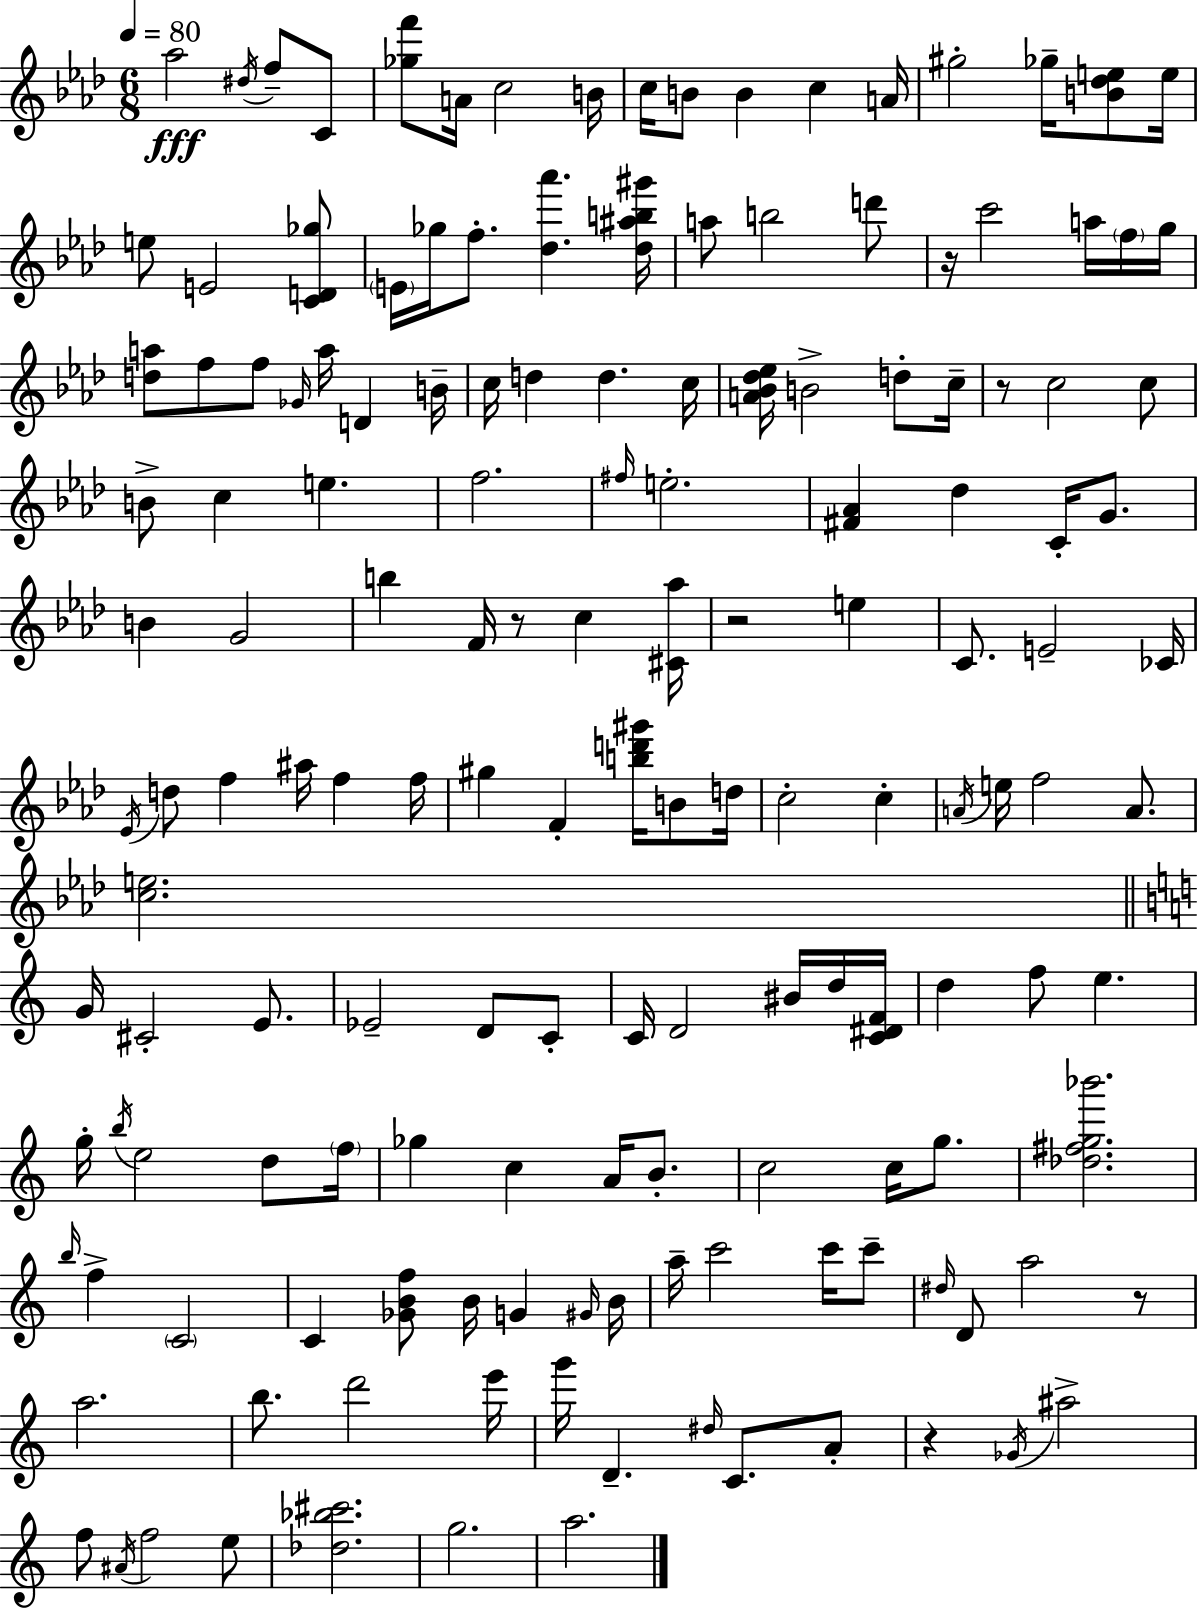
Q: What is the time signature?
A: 6/8